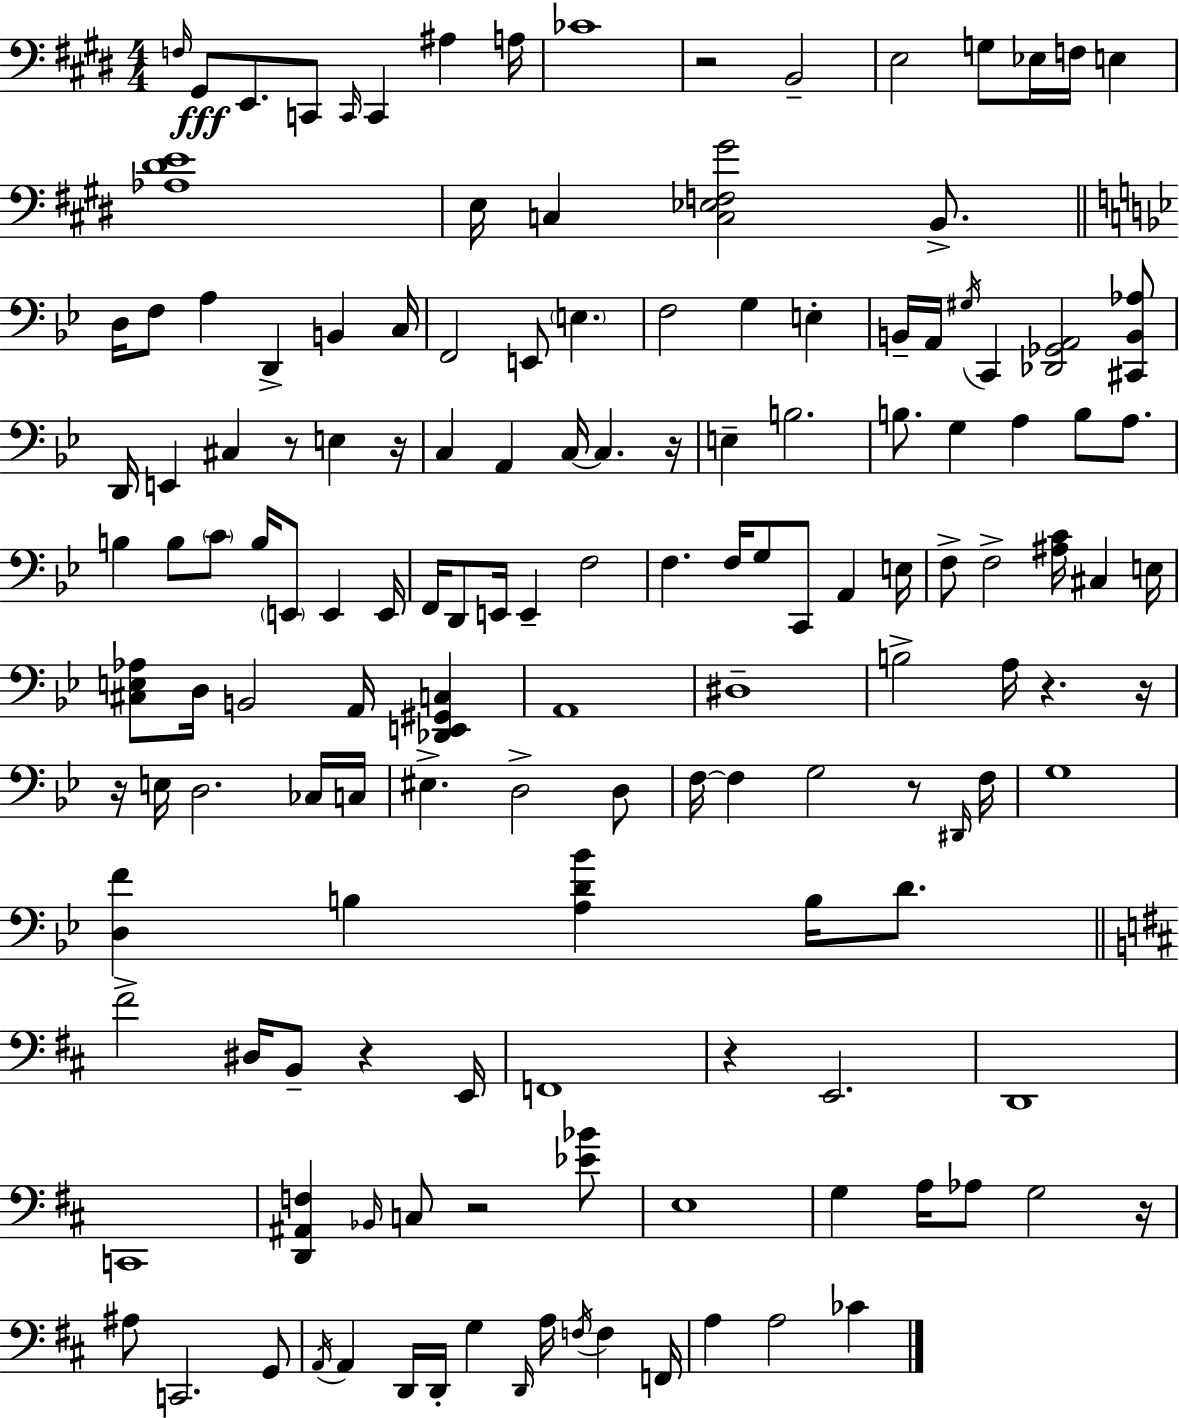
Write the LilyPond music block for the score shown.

{
  \clef bass
  \numericTimeSignature
  \time 4/4
  \key e \major
  \grace { f16 }\fff gis,8 e,8. c,8 \grace { c,16 } c,4 ais4 a16 | ces'1 | r2 b,2-- | e2 g8 ees16 f16 e4 | \break <aes dis' e'>1 | e16 c4 <c ees f gis'>2 b,8.-> | \bar "||" \break \key bes \major d16 f8 a4 d,4-> b,4 c16 | f,2 e,8 \parenthesize e4. | f2 g4 e4-. | b,16-- a,16 \acciaccatura { gis16 } c,4 <des, ges, a,>2 <cis, b, aes>8 | \break d,16 e,4 cis4 r8 e4 r16 | c4 a,4 c16~ c4. r16 | e4-- b2. | b8. g4 a4 b8 a8. | \break b4 b8 \parenthesize c'8 b16 \parenthesize e,8 e,4 e,16 | f,16 d,8 e,16 e,4-- f2 | f4. f16 g8 c,8 a,4 e16 | f8-> f2-> <ais c'>16 cis4 e16 | \break <cis e aes>8 d16 b,2 a,16 <des, e, gis, c>4 | a,1 | dis1-- | b2-> a16 r4. r16 | \break r16 e16 d2. ces16 c16 | eis4.-> d2-> d8 | f16~ f4 g2 r8 \grace { dis,16 } f16 | g1 | \break <d f'>4 b4 <a d' bes'>4 b16 d'8. | \bar "||" \break \key b \minor fis'2-> dis16 b,8-- r4 e,16 | f,1 | r4 e,2. | d,1 | \break c,1 | <d, ais, f>4 \grace { bes,16 } c8 r2 <ees' bes'>8 | e1 | g4 a16 aes8 g2 r16 | \break ais8 c,2. g,8 | \acciaccatura { a,16 } a,4 d,16 d,16-. g4 \grace { d,16 } a16 \acciaccatura { f16 } f4 f,16 | a4 a2 ces'4 | \bar "|."
}